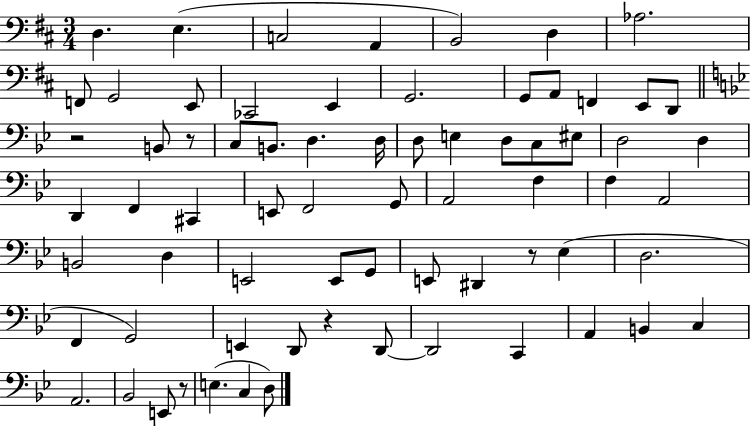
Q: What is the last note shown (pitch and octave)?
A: D3